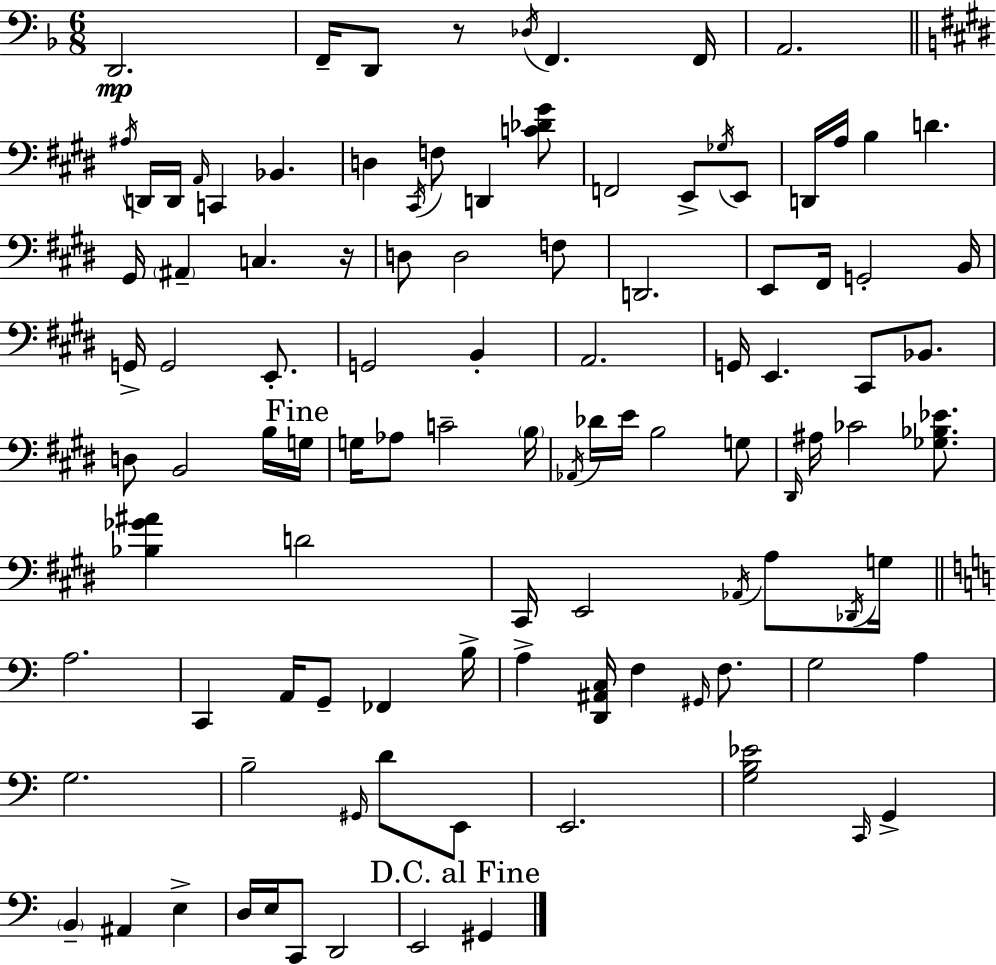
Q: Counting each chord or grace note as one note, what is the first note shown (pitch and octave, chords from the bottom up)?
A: D2